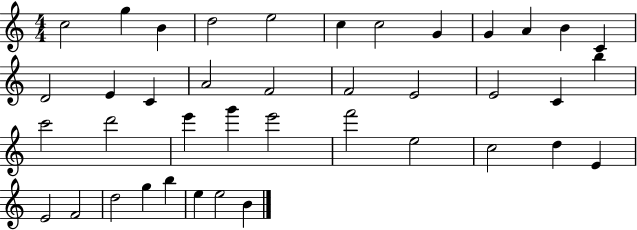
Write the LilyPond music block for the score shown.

{
  \clef treble
  \numericTimeSignature
  \time 4/4
  \key c \major
  c''2 g''4 b'4 | d''2 e''2 | c''4 c''2 g'4 | g'4 a'4 b'4 c'4 | \break d'2 e'4 c'4 | a'2 f'2 | f'2 e'2 | e'2 c'4 b''4 | \break c'''2 d'''2 | e'''4 g'''4 e'''2 | f'''2 e''2 | c''2 d''4 e'4 | \break e'2 f'2 | d''2 g''4 b''4 | e''4 e''2 b'4 | \bar "|."
}